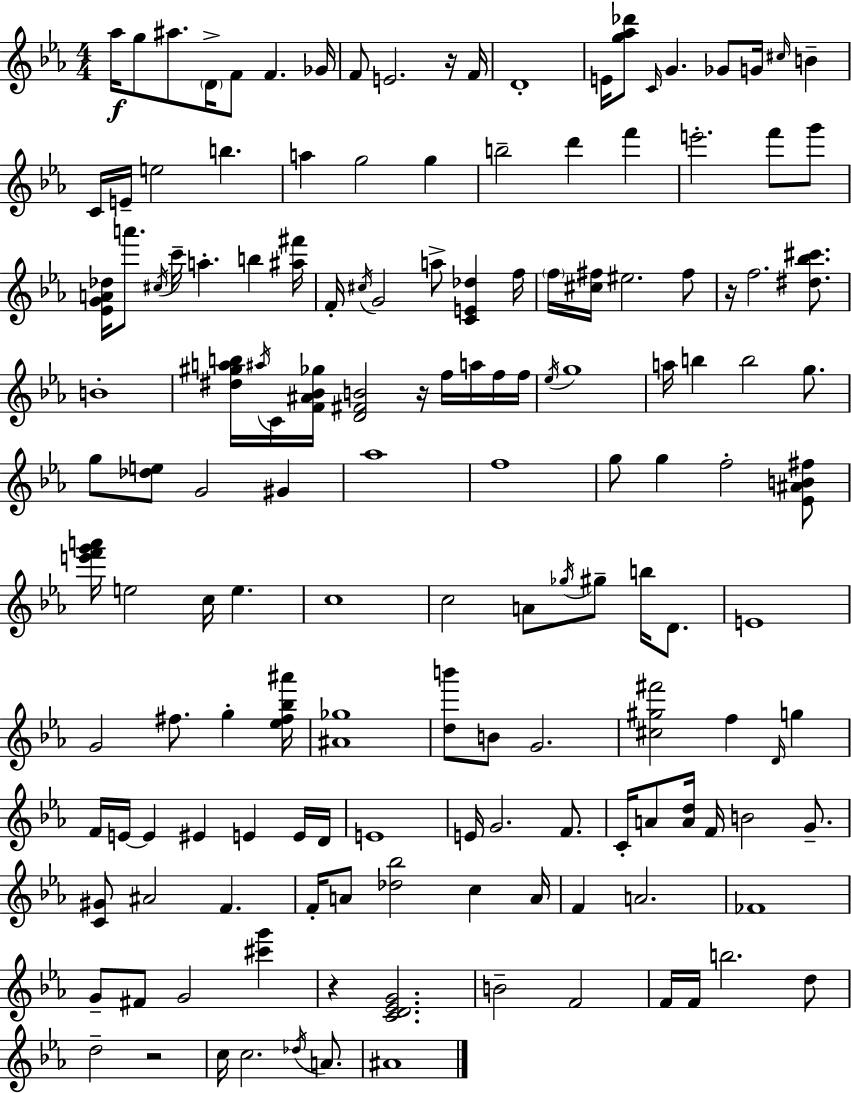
{
  \clef treble
  \numericTimeSignature
  \time 4/4
  \key ees \major
  aes''16\f g''8 ais''8. \parenthesize d'16-> f'8 f'4. ges'16 | f'8 e'2. r16 f'16 | d'1-. | e'16 <g'' aes'' des'''>8 \grace { c'16 } g'4. ges'8 g'16 \grace { cis''16 } b'4-- | \break c'16 e'16-- e''2 b''4. | a''4 g''2 g''4 | b''2-- d'''4 f'''4 | e'''2.-. f'''8 g'''8 | \break <ees' g' a' des''>16 a'''8. \acciaccatura { cis''16 } c'''16-- a''4.-. b''4 <ais'' fis'''>16 | f'16-. \acciaccatura { cis''16 } g'2 a''8-> <c' e' des''>4 f''16 | \parenthesize f''16 <cis'' fis''>16 eis''2. fis''8 | r16 f''2. <dis'' bes'' cis'''>8. | \break b'1-. | <dis'' gis'' a'' b''>16 \acciaccatura { ais''16 } c'16 <f' ais' bes' ges''>16 <d' fis' b'>2 r16 f''16 a''16 f''16 f''16 | \acciaccatura { ees''16 } g''1 | a''16 b''4 b''2 g''8. | \break g''8 <des'' e''>8 g'2 gis'4 | aes''1 | f''1 | g''8 g''4 f''2-. <ees' ais' b' fis''>8 | \break <e''' f''' g''' a'''>16 e''2 c''16 e''4. | c''1 | c''2 a'8 \acciaccatura { ges''16 } gis''8-- b''16 d'8. | e'1 | \break g'2 fis''8. g''4-. <ees'' fis'' bes'' ais'''>16 | <ais' ges''>1 | <d'' b'''>8 b'8 g'2. | <cis'' gis'' fis'''>2 f''4 \grace { d'16 } g''4 | \break f'16 e'16~ e'4 eis'4 e'4 e'16 d'16 | e'1 | e'16 g'2. f'8. | c'16-. a'8 <a' d''>16 f'16 b'2 g'8.-- | \break <c' gis'>8 ais'2 f'4. | f'16-. a'8 <des'' bes''>2 c''4 a'16 | f'4 a'2. | fes'1 | \break g'8-- fis'8 g'2 <cis''' g'''>4 | r4 <c' d' ees' g'>2. | b'2-- f'2 | f'16 f'16 b''2. d''8 | \break d''2-- r2 | c''16 c''2. \acciaccatura { des''16 } a'8. | ais'1 | \bar "|."
}